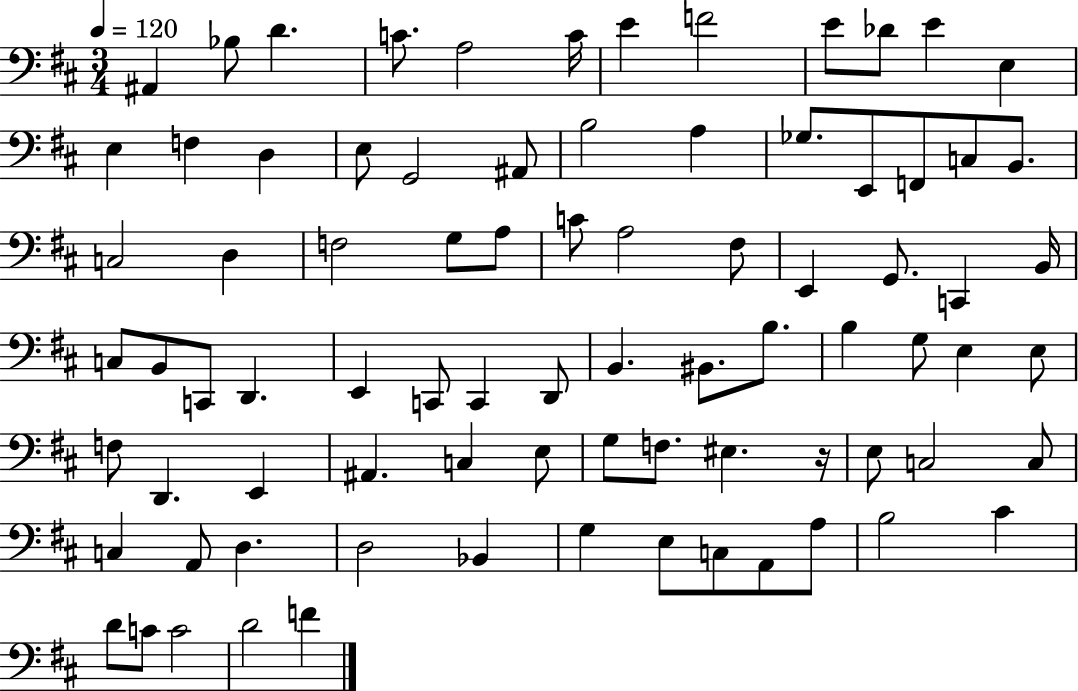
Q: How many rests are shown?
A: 1